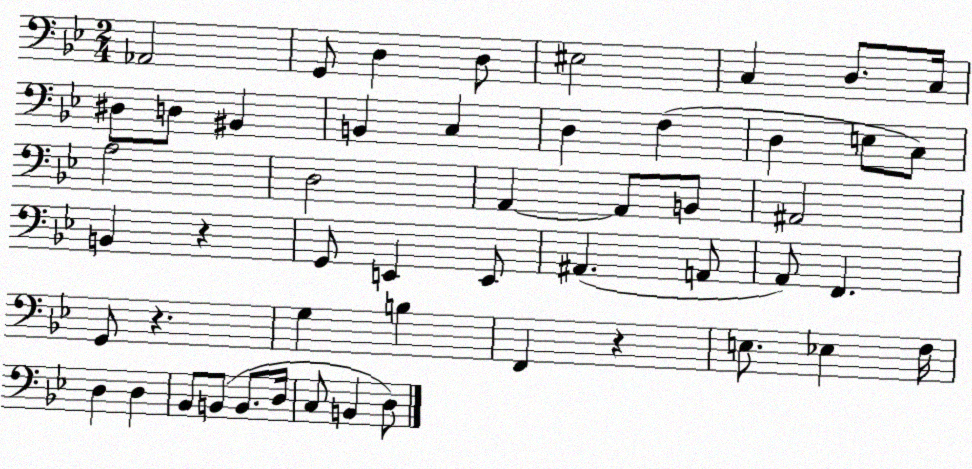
X:1
T:
M:2/4
L:1/8
K:Bb clef=bass
_A,,4 | G,, D,2 D, | ^E,4 | C,2 D,3/2 C,/2 |
^D, =D, ^B,,2 | =B,,2 C,2 | D,2 (F,2 | D,2 =E, C,) |
A,4 | D,4 | A,,2- A,, =B,, | ^A,,4 |
=B,,2 z2 | G,, =E,,2 =E,, | (^A,,3 =A,, | A,,) F,,3 |
G,, z3 | G,2 =B,2 | F,,2 z2 | =E,3/2 _E,2 F,/2 |
D,2 D,2 | B,, (=B,, =B,,3/2 D,/2 | C, =B,,2 D,) |]